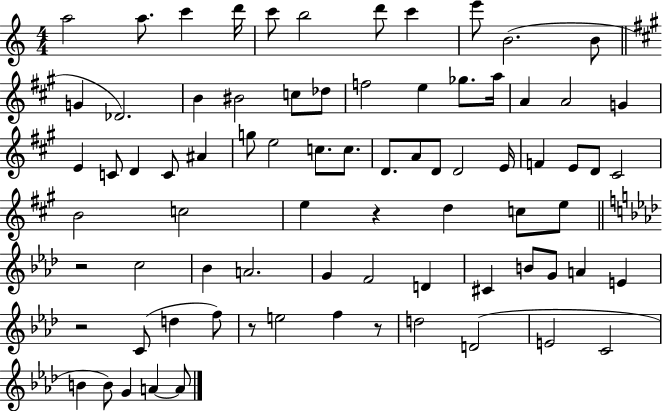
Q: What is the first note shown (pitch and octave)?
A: A5